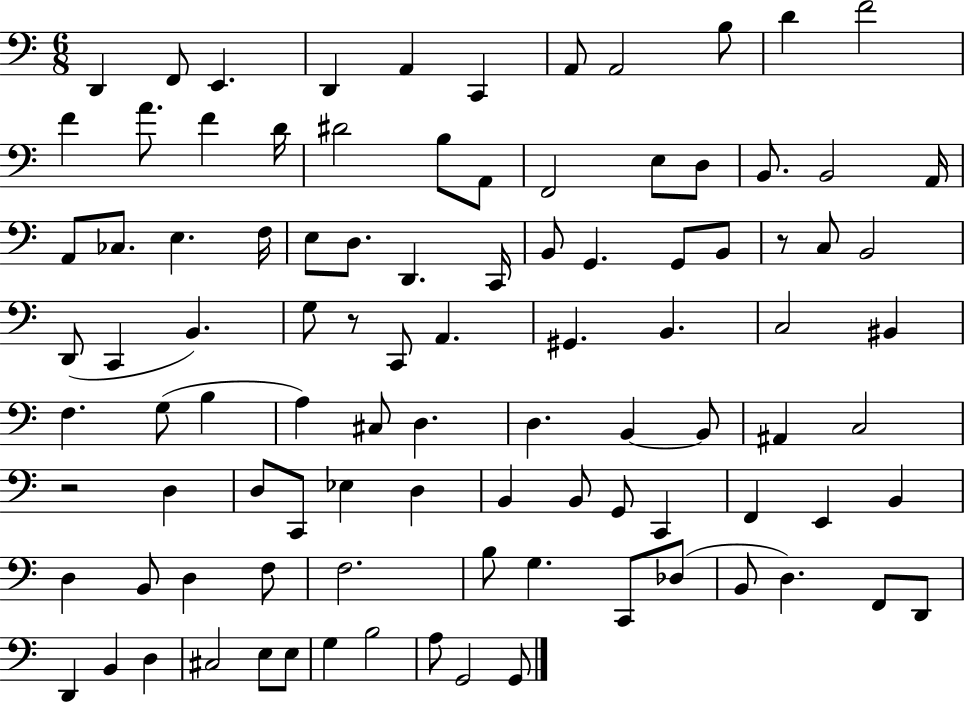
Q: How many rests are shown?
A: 3